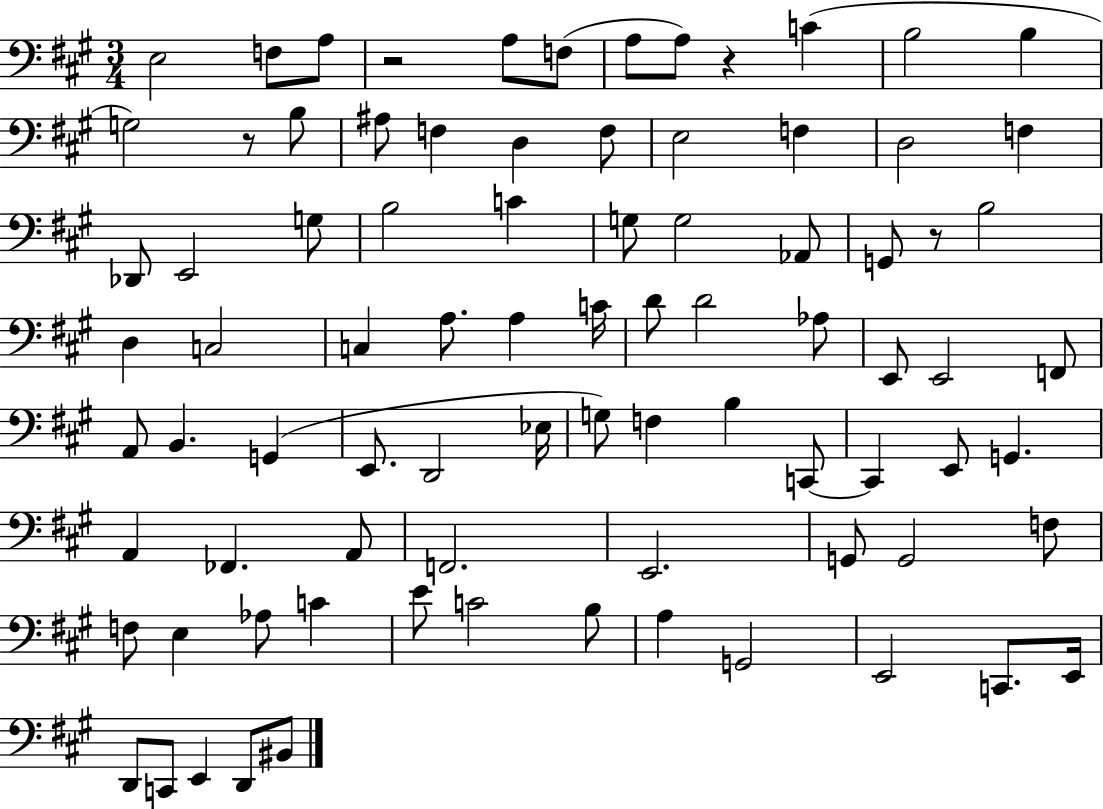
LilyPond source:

{
  \clef bass
  \numericTimeSignature
  \time 3/4
  \key a \major
  e2 f8 a8 | r2 a8 f8( | a8 a8) r4 c'4( | b2 b4 | \break g2) r8 b8 | ais8 f4 d4 f8 | e2 f4 | d2 f4 | \break des,8 e,2 g8 | b2 c'4 | g8 g2 aes,8 | g,8 r8 b2 | \break d4 c2 | c4 a8. a4 c'16 | d'8 d'2 aes8 | e,8 e,2 f,8 | \break a,8 b,4. g,4( | e,8. d,2 ees16 | g8) f4 b4 c,8~ | c,4 e,8 g,4. | \break a,4 fes,4. a,8 | f,2. | e,2. | g,8 g,2 f8 | \break f8 e4 aes8 c'4 | e'8 c'2 b8 | a4 g,2 | e,2 c,8. e,16 | \break d,8 c,8 e,4 d,8 bis,8 | \bar "|."
}